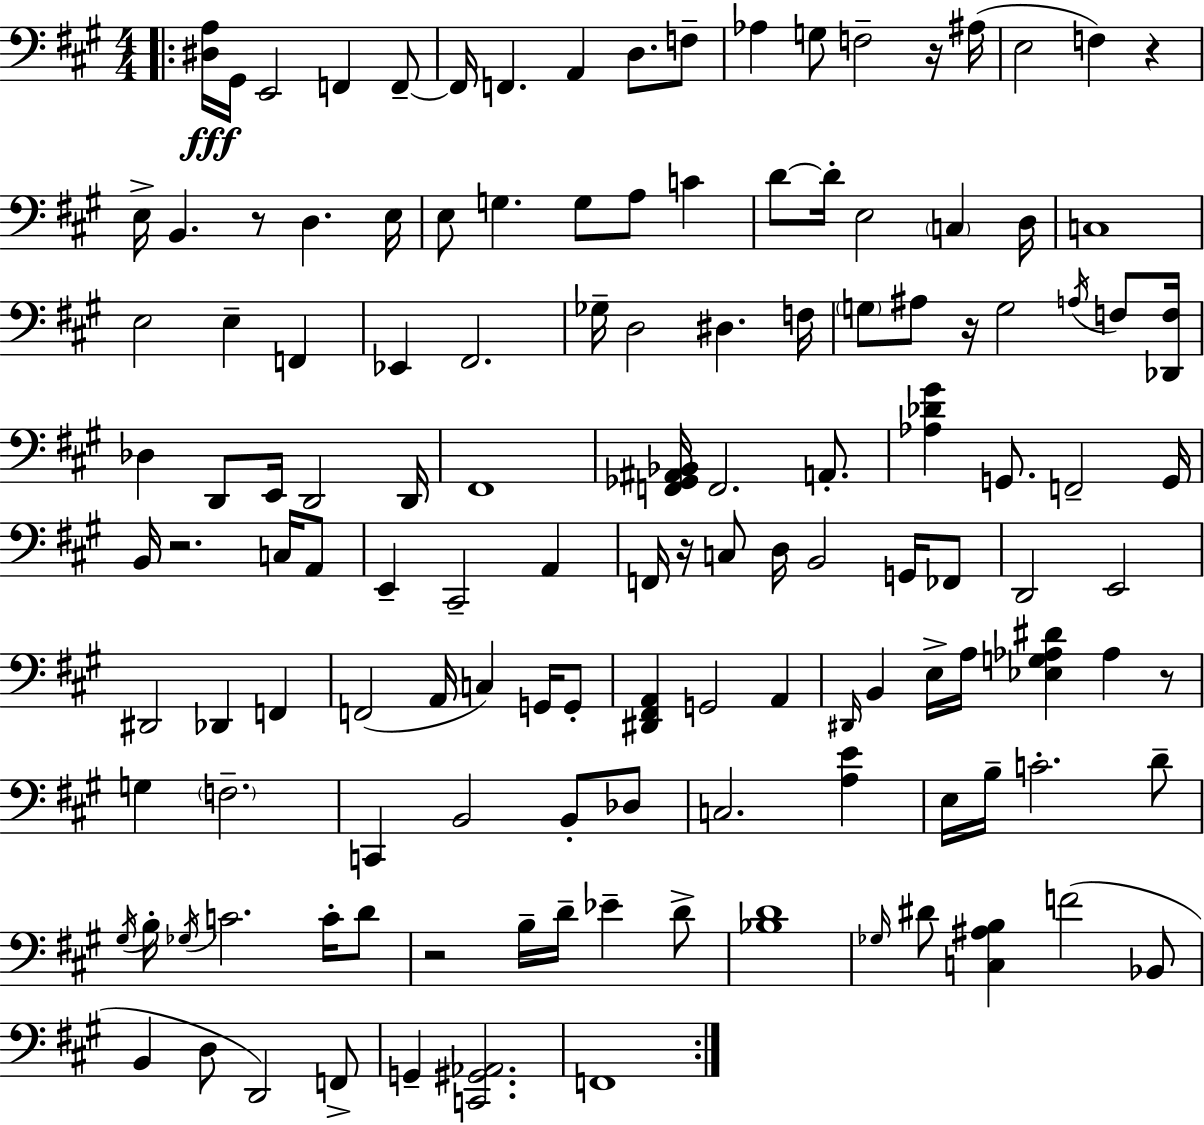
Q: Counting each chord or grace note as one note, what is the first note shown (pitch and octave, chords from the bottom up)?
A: [D#3,A3]